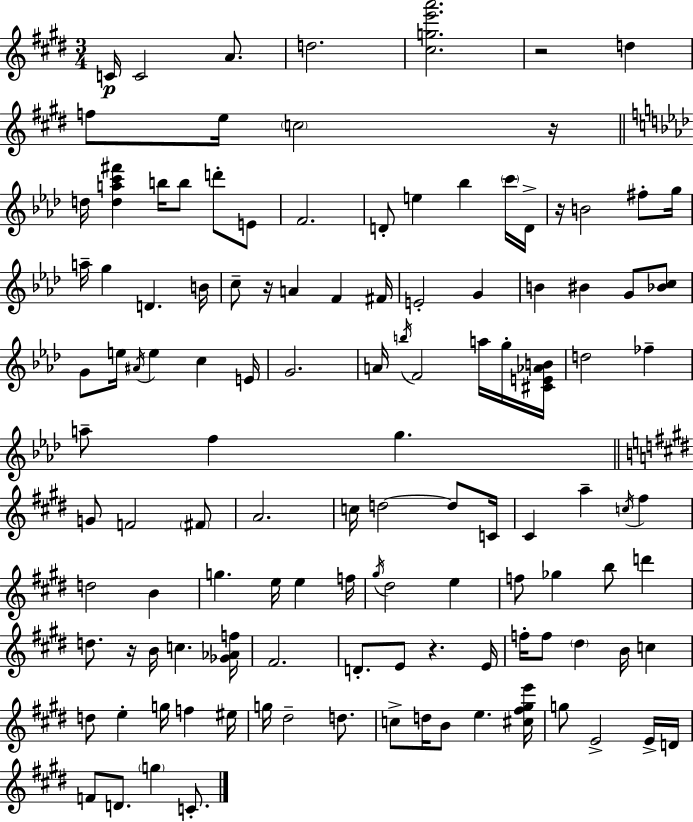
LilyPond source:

{
  \clef treble
  \numericTimeSignature
  \time 3/4
  \key e \major
  c'16\p c'2 a'8. | d''2. | <cis'' g'' e''' a'''>2. | r2 d''4 | \break f''8 e''16 \parenthesize c''2 r16 | \bar "||" \break \key aes \major d''16 <d'' a'' c''' fis'''>4 b''16 b''8 d'''8-. e'8 | f'2. | d'8-. e''4 bes''4 \parenthesize c'''16 d'16-> | r16 b'2 fis''8-. g''16 | \break a''16-- g''4 d'4. b'16 | c''8-- r16 a'4 f'4 fis'16 | e'2-. g'4 | b'4 bis'4 g'8 <bes' c''>8 | \break g'8 e''16 \acciaccatura { ais'16 } e''4 c''4 e'16 | g'2. | a'16 \acciaccatura { b''16 } f'2 a''16 g''16-. <cis' e' aes' b'>16 | d''2 fes''4-- | \break a''8-- f''4 g''4. | \bar "||" \break \key e \major g'8 f'2 \parenthesize fis'8 | a'2. | c''16 d''2~ d''8 c'16 | cis'4 a''4-- \acciaccatura { c''16 } fis''4 | \break d''2 b'4 | g''4. e''16 e''4 f''16 | \acciaccatura { gis''16 } dis''2 e''4 | f''8 ges''4 b''8 d'''4 | \break d''8. r16 b'16 c''4. <ges' aes' f''>16 | fis'2. | d'8.-. e'8 r4. e'16 | f''16-. f''8 \parenthesize dis''4 b'16 c''4 | \break d''8 e''4-. g''16 f''4 eis''16 | g''16 dis''2-- d''8. | c''8-> d''16 b'8 e''4. <cis'' fis'' gis'' e'''>16 | g''8 e'2-> e'16-> d'16 | \break f'8 d'8. \parenthesize g''4 c'8.-. | \bar "|."
}